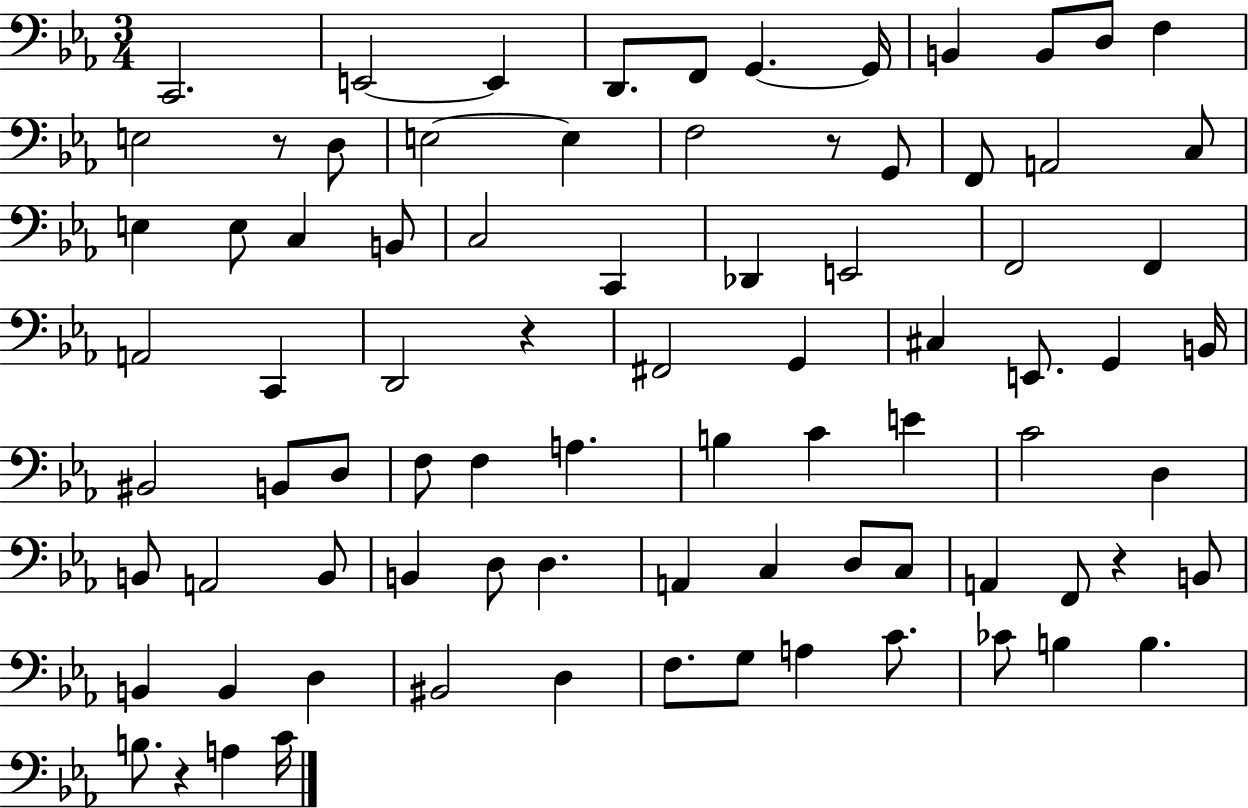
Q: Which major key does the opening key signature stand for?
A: Eb major